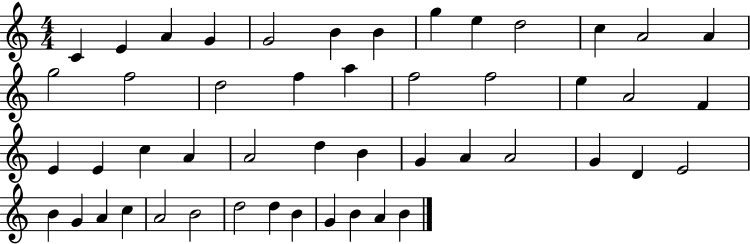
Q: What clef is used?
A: treble